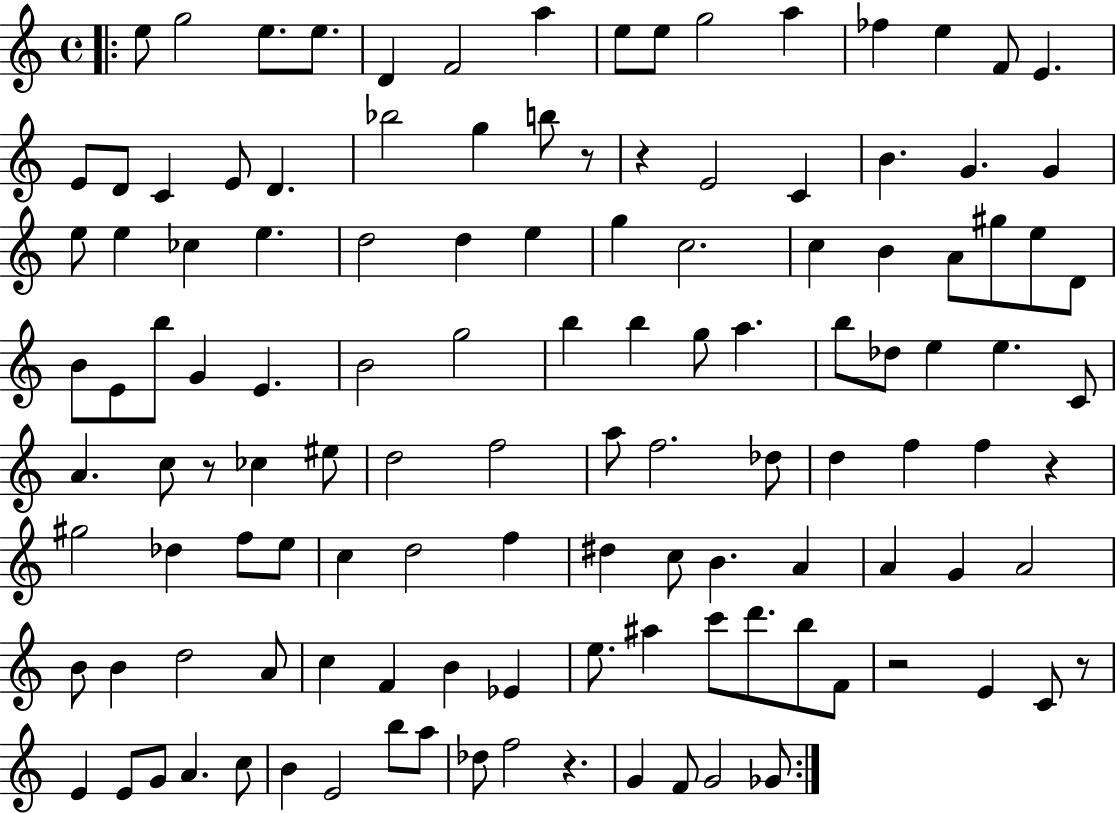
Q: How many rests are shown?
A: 7